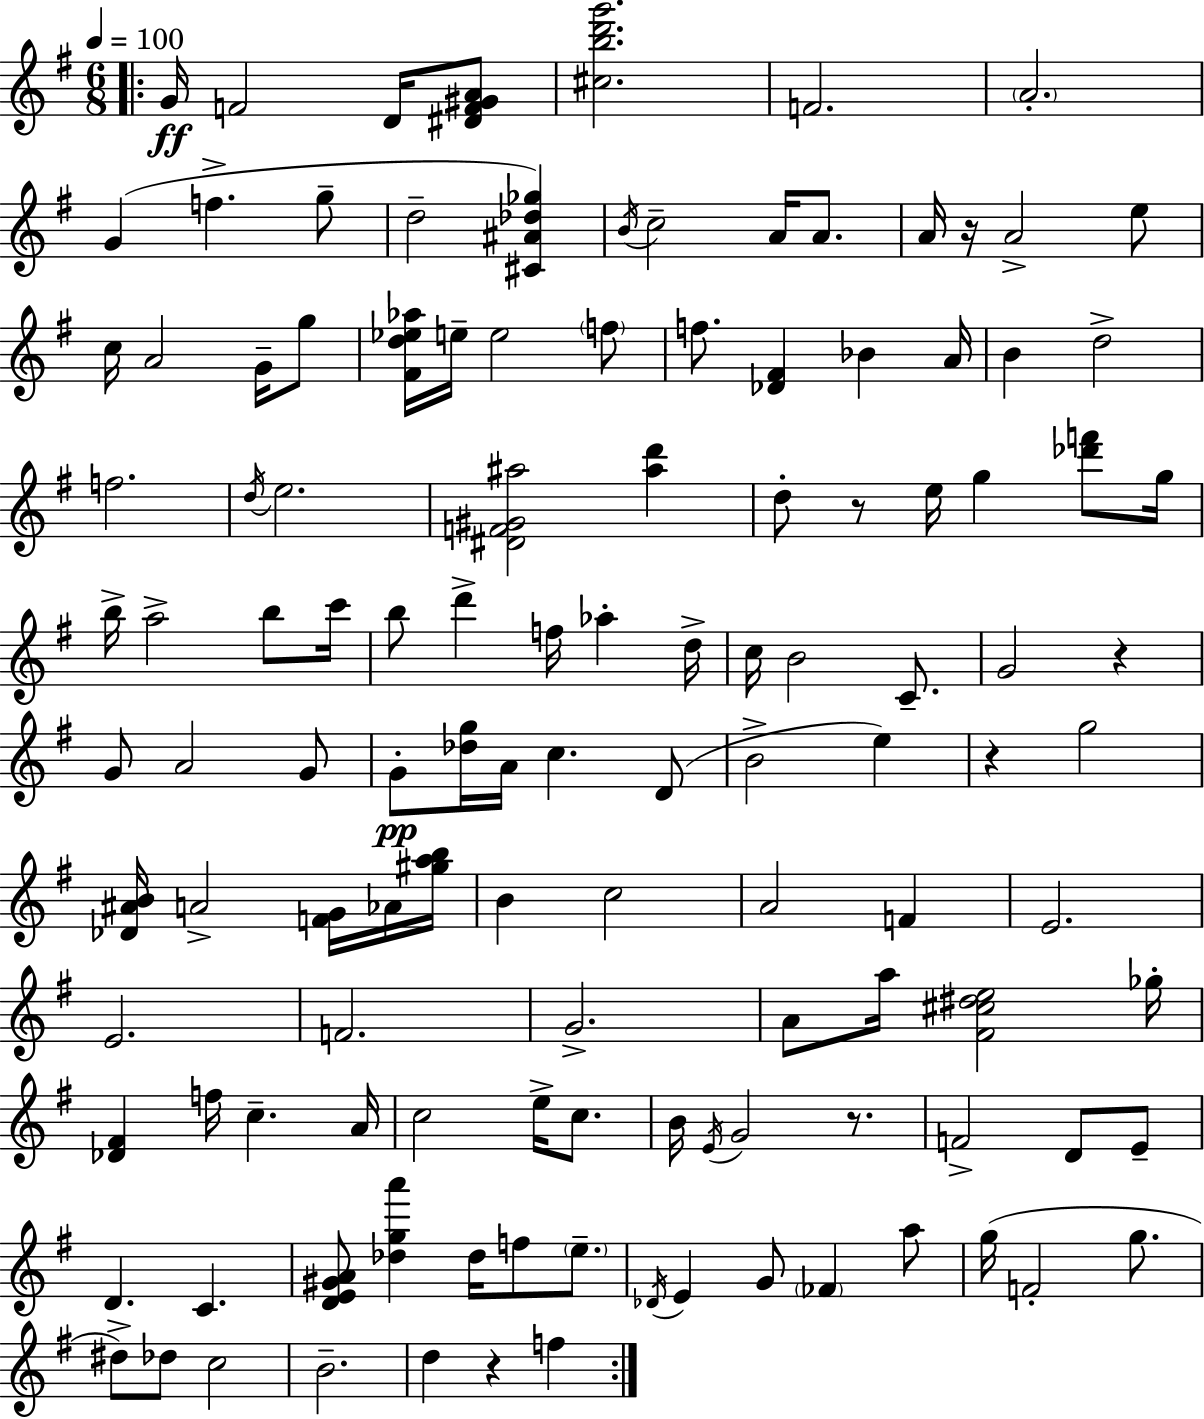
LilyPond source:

{
  \clef treble
  \numericTimeSignature
  \time 6/8
  \key g \major
  \tempo 4 = 100
  \repeat volta 2 { \bar ".|:" g'16\ff f'2 d'16 <dis' f' gis' a'>8 | <cis'' b'' d''' g'''>2. | f'2. | \parenthesize a'2.-. | \break g'4( f''4.-> g''8-- | d''2-- <cis' ais' des'' ges''>4) | \acciaccatura { b'16 } c''2-- a'16 a'8. | a'16 r16 a'2-> e''8 | \break c''16 a'2 g'16-- g''8 | <fis' d'' ees'' aes''>16 e''16-- e''2 \parenthesize f''8 | f''8. <des' fis'>4 bes'4 a'16 | b'4 d''2-> | \break f''2. | \acciaccatura { d''16 } e''2. | <dis' f' gis' ais''>2 <ais'' d'''>4 | d''8-. r8 e''16 g''4 <des''' f'''>8 g''16 | \break b''16-> a''2-> b''8 c'''16 | b''8 d'''4-> f''16 aes''4-. d''16-> | c''16 b'2 c'8.-- | g'2 r4 | \break g'8 a'2 g'8 | g'8-.\pp <des'' g''>16 a'16 c''4. d'8( | b'2-> e''4) | r4 g''2 | \break <des' ais' b'>16 a'2-> <f' g'>16 aes'16 <gis'' a'' b''>16 | b'4 c''2 | a'2 f'4 | e'2. | \break e'2. | f'2. | g'2.-> | a'8 a''16 <fis' cis'' dis'' e''>2 ges''16-. | \break <des' fis'>4 f''16 c''4.-- a'16 | c''2 e''16-> c''8. | b'16 \acciaccatura { e'16 } g'2 r8. | f'2-> d'8 e'8-- | \break d'4. c'4. | <d' e' gis' a'>8 <des'' g'' a'''>4 des''16 f''8 \parenthesize e''8.-- | \acciaccatura { des'16 } e'4 g'8 \parenthesize fes'4 a''8 | g''16( f'2-. g''8. | \break dis''8->) des''8 c''2 | b'2.-- | d''4 r4 f''4 | }
}